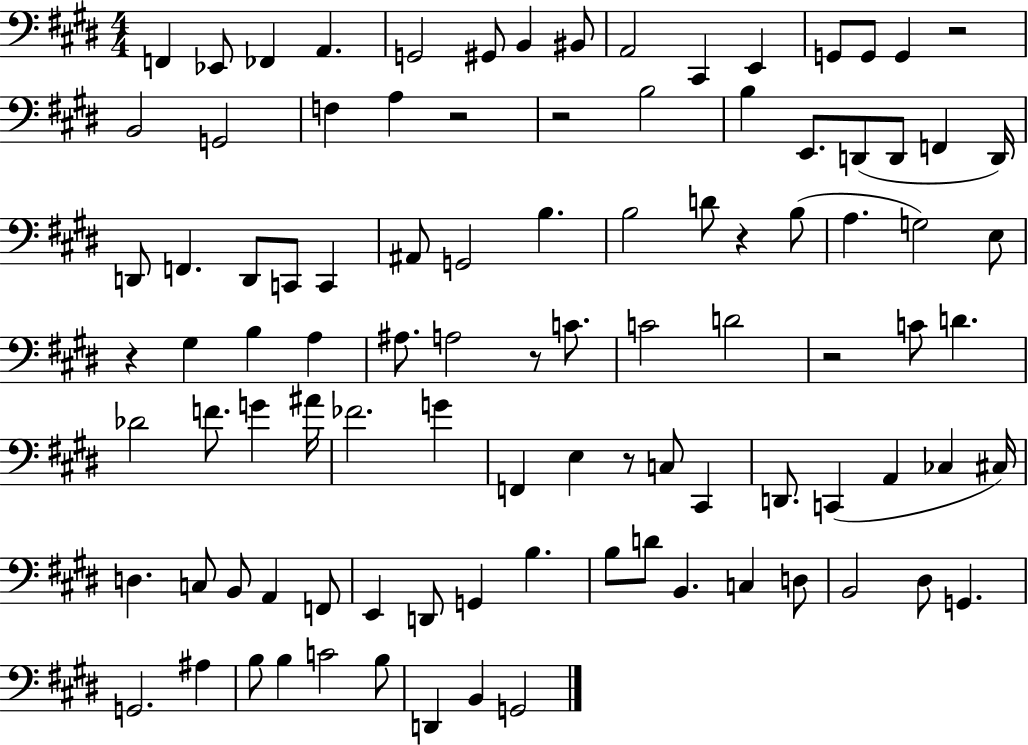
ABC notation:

X:1
T:
M:4/4
L:1/8
K:E clef=bass
=F,,2 _E,, _F,,2 A,,3 | =G,,4 ^G,, B,,2 ^B,, | A,,4 C,,2 E,,2 | =G,, =G,, =G,,2 z4 |
B,,4 =G,,4 | =F,2 A,2 z4 | z4 B,4 | B,2 E,,3/2 (=D,, =D,, =F,,2 =D,,/2) |
=D,, =F,,3 =D,, =C,, =C,,2 | ^A,, =G,,4 B,3 | B,4 =D z2 (B, | A,3 =G,4) E, |
z2 G,2 B,2 A,2 | ^A,3/2 =A,4 z =C3/2 | =C4 =D4 | z4 =C =D3 |
_D4 =F3/2 =G2 ^A/2 | _F6 =G2 | =F,,2 E,2 z =C, ^C,,2 | =D,,3/2 (=C,,2 A,,2 _C,2 ^C,/2) |
=D,3 =C, B,, A,,2 =F,, | E,,2 =D,, =G,,2 B,3 | B, =D B,,3 =C,2 =D, | B,,4 D, =G,,3 |
=G,,6 ^A,2 | B, B,2 =C4 B, | =D,,2 B,,2 =G,,4 |]